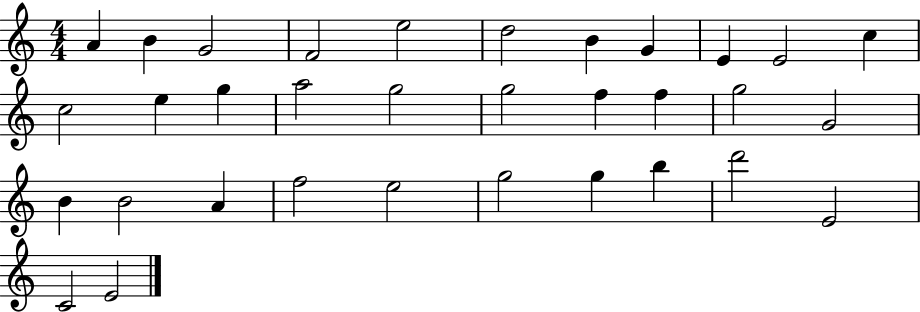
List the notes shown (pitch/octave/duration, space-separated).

A4/q B4/q G4/h F4/h E5/h D5/h B4/q G4/q E4/q E4/h C5/q C5/h E5/q G5/q A5/h G5/h G5/h F5/q F5/q G5/h G4/h B4/q B4/h A4/q F5/h E5/h G5/h G5/q B5/q D6/h E4/h C4/h E4/h